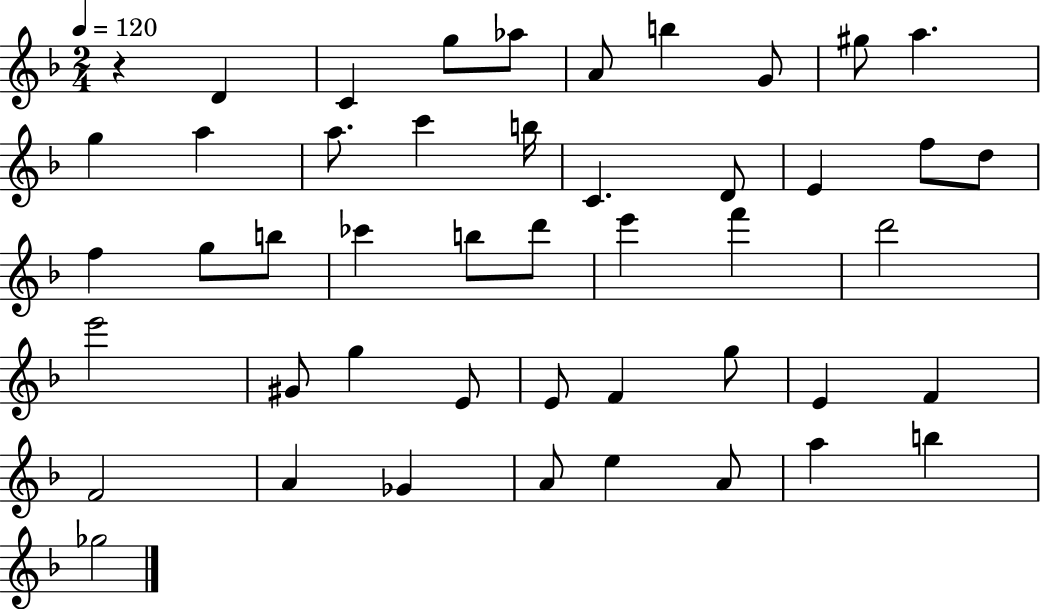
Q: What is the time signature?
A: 2/4